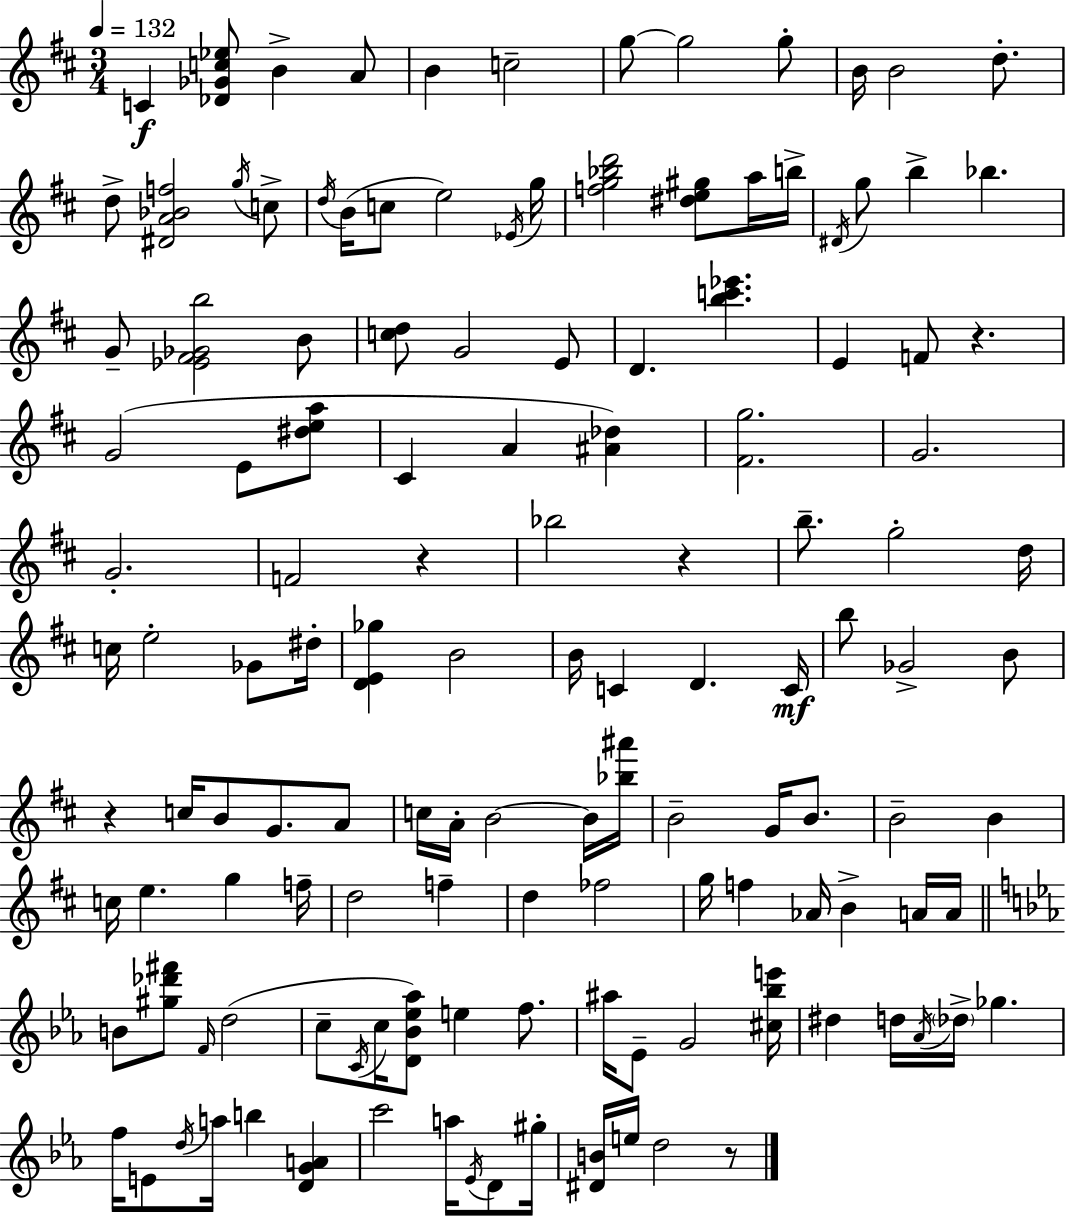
{
  \clef treble
  \numericTimeSignature
  \time 3/4
  \key d \major
  \tempo 4 = 132
  c'4\f <des' ges' c'' ees''>8 b'4-> a'8 | b'4 c''2-- | g''8~ g''2 g''8-. | b'16 b'2 d''8.-. | \break d''8-> <dis' a' bes' f''>2 \acciaccatura { g''16 } c''8-> | \acciaccatura { d''16 } b'16( c''8 e''2) \acciaccatura { ees'16 } g''16 | <f'' g'' bes'' d'''>2 <dis'' e'' gis''>8 a''16 b''16-> | \acciaccatura { dis'16 } g''8 b''4-> bes''4. | \break g'8-- <ees' fis' ges' b''>2 b'8 | <c'' d''>8 g'2 e'8 | d'4. <b'' c''' ees'''>4. | e'4 f'8 r4. | \break g'2( e'8 <dis'' e'' a''>8 | cis'4 a'4 <ais' des''>4) | <fis' g''>2. | g'2. | \break g'2.-. | f'2 r4 | bes''2 r4 | b''8.-- g''2-. d''16 | \break c''16 e''2-. ges'8 dis''16-. | <d' e' ges''>4 b'2 | b'16 c'4 d'4. c'16\mf | b''8 ges'2-> b'8 | \break r4 c''16 b'8 g'8. a'8 | c''16 a'16-. b'2~ b'16 <bes'' ais'''>16 | b'2-- g'16 b'8. | b'2-- b'4 | \break c''16 e''4. g''4 f''16-- | d''2 f''4-- | d''4 fes''2 | g''16 f''4 aes'16 b'4-> a'16 a'16 | \break \bar "||" \break \key ees \major b'8 <gis'' des''' fis'''>8 \grace { f'16 } d''2( | c''8-- \acciaccatura { c'16 } c''16 <d' bes' ees'' aes''>8) e''4 f''8. | ais''16 ees'8-- g'2 <cis'' bes'' e'''>16 | dis''4 d''16 \acciaccatura { aes'16 } \parenthesize des''16-> ges''4. | \break f''16 e'8 \acciaccatura { d''16 } a''16 b''4 <d' g' a'>4 | c'''2 a''16 \acciaccatura { ees'16 } d'8 gis''16-. | <dis' b'>16 e''16 d''2 r8 | \bar "|."
}